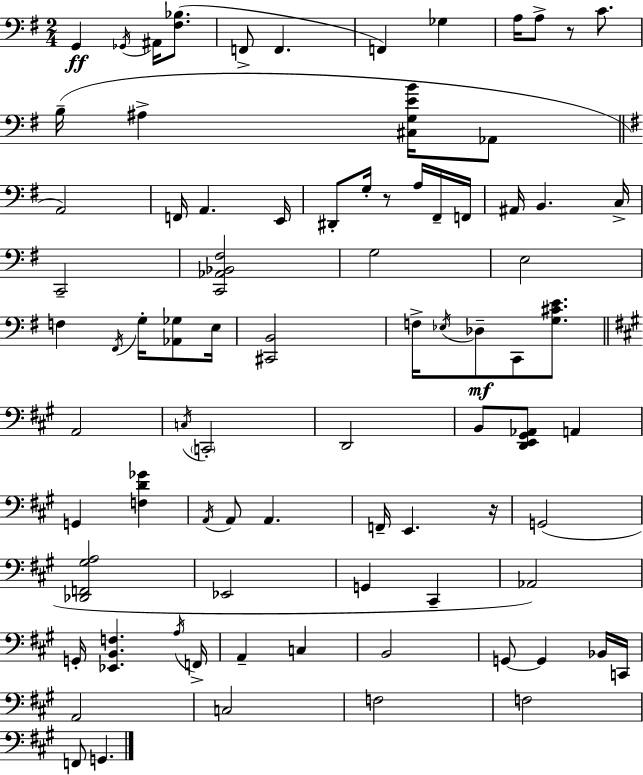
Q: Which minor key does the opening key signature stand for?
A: E minor